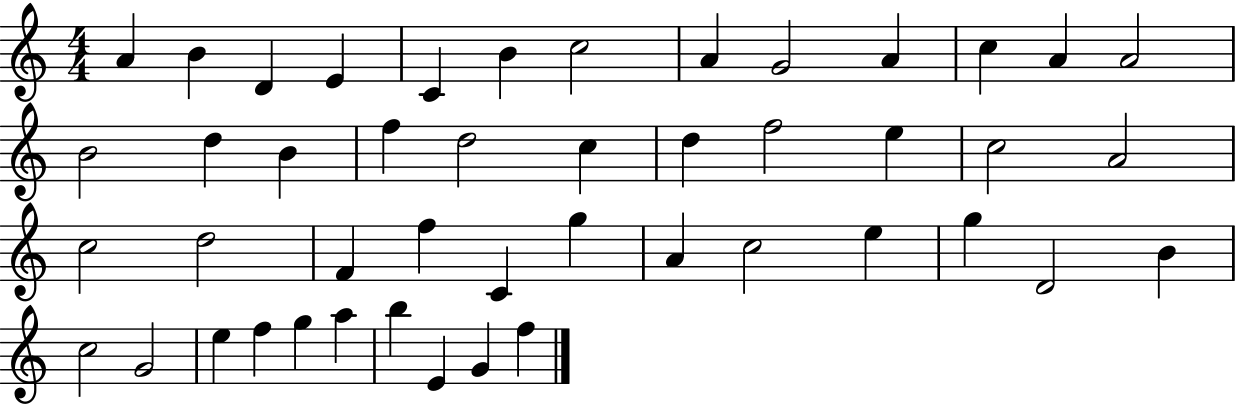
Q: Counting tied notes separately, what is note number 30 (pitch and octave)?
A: G5